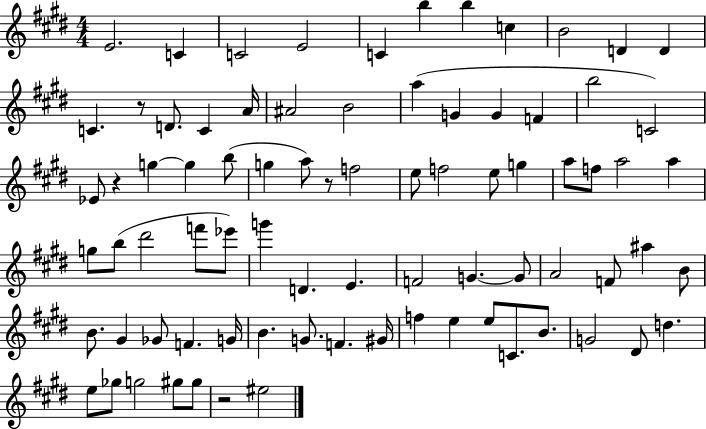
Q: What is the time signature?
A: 4/4